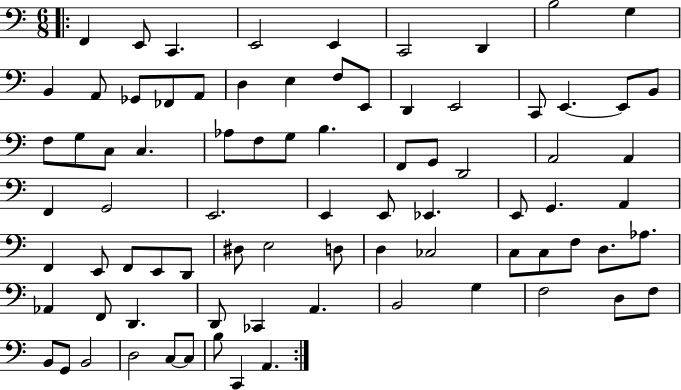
F2/q E2/e C2/q. E2/h E2/q C2/h D2/q B3/h G3/q B2/q A2/e Gb2/e Fb2/e A2/e D3/q E3/q F3/e E2/e D2/q E2/h C2/e E2/q. E2/e B2/e F3/e G3/e C3/e C3/q. Ab3/e F3/e G3/e B3/q. F2/e G2/e D2/h A2/h A2/q F2/q G2/h E2/h. E2/q E2/e Eb2/q. E2/e G2/q. A2/q F2/q E2/e F2/e E2/e D2/e D#3/e E3/h D3/e D3/q Cb3/h C3/e C3/e F3/e D3/e. Ab3/e. Ab2/q F2/e D2/q. D2/e Cb2/q A2/q. B2/h G3/q F3/h D3/e F3/e B2/e G2/e B2/h D3/h C3/e C3/e B3/e C2/q A2/q.